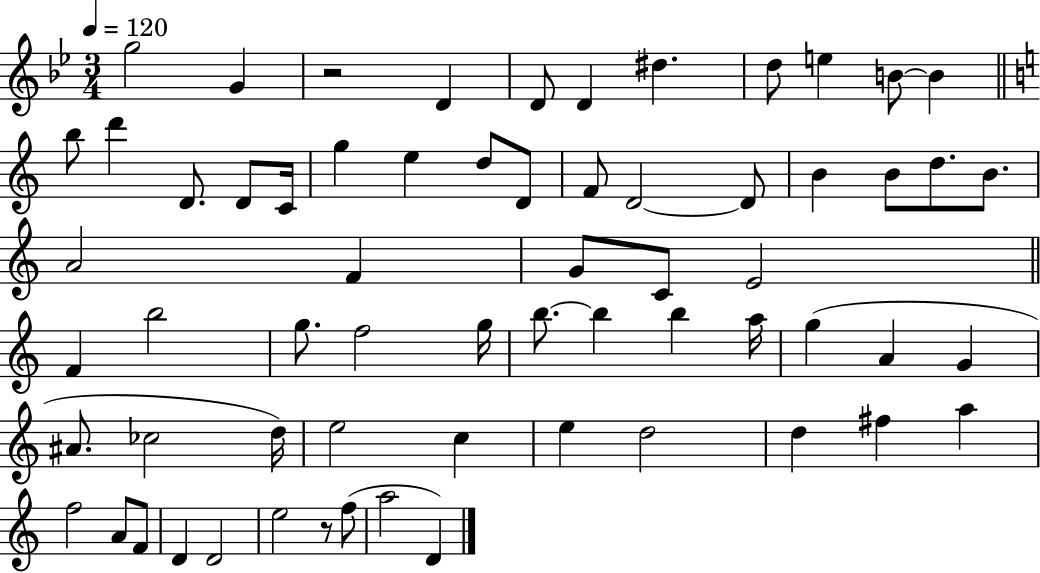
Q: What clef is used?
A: treble